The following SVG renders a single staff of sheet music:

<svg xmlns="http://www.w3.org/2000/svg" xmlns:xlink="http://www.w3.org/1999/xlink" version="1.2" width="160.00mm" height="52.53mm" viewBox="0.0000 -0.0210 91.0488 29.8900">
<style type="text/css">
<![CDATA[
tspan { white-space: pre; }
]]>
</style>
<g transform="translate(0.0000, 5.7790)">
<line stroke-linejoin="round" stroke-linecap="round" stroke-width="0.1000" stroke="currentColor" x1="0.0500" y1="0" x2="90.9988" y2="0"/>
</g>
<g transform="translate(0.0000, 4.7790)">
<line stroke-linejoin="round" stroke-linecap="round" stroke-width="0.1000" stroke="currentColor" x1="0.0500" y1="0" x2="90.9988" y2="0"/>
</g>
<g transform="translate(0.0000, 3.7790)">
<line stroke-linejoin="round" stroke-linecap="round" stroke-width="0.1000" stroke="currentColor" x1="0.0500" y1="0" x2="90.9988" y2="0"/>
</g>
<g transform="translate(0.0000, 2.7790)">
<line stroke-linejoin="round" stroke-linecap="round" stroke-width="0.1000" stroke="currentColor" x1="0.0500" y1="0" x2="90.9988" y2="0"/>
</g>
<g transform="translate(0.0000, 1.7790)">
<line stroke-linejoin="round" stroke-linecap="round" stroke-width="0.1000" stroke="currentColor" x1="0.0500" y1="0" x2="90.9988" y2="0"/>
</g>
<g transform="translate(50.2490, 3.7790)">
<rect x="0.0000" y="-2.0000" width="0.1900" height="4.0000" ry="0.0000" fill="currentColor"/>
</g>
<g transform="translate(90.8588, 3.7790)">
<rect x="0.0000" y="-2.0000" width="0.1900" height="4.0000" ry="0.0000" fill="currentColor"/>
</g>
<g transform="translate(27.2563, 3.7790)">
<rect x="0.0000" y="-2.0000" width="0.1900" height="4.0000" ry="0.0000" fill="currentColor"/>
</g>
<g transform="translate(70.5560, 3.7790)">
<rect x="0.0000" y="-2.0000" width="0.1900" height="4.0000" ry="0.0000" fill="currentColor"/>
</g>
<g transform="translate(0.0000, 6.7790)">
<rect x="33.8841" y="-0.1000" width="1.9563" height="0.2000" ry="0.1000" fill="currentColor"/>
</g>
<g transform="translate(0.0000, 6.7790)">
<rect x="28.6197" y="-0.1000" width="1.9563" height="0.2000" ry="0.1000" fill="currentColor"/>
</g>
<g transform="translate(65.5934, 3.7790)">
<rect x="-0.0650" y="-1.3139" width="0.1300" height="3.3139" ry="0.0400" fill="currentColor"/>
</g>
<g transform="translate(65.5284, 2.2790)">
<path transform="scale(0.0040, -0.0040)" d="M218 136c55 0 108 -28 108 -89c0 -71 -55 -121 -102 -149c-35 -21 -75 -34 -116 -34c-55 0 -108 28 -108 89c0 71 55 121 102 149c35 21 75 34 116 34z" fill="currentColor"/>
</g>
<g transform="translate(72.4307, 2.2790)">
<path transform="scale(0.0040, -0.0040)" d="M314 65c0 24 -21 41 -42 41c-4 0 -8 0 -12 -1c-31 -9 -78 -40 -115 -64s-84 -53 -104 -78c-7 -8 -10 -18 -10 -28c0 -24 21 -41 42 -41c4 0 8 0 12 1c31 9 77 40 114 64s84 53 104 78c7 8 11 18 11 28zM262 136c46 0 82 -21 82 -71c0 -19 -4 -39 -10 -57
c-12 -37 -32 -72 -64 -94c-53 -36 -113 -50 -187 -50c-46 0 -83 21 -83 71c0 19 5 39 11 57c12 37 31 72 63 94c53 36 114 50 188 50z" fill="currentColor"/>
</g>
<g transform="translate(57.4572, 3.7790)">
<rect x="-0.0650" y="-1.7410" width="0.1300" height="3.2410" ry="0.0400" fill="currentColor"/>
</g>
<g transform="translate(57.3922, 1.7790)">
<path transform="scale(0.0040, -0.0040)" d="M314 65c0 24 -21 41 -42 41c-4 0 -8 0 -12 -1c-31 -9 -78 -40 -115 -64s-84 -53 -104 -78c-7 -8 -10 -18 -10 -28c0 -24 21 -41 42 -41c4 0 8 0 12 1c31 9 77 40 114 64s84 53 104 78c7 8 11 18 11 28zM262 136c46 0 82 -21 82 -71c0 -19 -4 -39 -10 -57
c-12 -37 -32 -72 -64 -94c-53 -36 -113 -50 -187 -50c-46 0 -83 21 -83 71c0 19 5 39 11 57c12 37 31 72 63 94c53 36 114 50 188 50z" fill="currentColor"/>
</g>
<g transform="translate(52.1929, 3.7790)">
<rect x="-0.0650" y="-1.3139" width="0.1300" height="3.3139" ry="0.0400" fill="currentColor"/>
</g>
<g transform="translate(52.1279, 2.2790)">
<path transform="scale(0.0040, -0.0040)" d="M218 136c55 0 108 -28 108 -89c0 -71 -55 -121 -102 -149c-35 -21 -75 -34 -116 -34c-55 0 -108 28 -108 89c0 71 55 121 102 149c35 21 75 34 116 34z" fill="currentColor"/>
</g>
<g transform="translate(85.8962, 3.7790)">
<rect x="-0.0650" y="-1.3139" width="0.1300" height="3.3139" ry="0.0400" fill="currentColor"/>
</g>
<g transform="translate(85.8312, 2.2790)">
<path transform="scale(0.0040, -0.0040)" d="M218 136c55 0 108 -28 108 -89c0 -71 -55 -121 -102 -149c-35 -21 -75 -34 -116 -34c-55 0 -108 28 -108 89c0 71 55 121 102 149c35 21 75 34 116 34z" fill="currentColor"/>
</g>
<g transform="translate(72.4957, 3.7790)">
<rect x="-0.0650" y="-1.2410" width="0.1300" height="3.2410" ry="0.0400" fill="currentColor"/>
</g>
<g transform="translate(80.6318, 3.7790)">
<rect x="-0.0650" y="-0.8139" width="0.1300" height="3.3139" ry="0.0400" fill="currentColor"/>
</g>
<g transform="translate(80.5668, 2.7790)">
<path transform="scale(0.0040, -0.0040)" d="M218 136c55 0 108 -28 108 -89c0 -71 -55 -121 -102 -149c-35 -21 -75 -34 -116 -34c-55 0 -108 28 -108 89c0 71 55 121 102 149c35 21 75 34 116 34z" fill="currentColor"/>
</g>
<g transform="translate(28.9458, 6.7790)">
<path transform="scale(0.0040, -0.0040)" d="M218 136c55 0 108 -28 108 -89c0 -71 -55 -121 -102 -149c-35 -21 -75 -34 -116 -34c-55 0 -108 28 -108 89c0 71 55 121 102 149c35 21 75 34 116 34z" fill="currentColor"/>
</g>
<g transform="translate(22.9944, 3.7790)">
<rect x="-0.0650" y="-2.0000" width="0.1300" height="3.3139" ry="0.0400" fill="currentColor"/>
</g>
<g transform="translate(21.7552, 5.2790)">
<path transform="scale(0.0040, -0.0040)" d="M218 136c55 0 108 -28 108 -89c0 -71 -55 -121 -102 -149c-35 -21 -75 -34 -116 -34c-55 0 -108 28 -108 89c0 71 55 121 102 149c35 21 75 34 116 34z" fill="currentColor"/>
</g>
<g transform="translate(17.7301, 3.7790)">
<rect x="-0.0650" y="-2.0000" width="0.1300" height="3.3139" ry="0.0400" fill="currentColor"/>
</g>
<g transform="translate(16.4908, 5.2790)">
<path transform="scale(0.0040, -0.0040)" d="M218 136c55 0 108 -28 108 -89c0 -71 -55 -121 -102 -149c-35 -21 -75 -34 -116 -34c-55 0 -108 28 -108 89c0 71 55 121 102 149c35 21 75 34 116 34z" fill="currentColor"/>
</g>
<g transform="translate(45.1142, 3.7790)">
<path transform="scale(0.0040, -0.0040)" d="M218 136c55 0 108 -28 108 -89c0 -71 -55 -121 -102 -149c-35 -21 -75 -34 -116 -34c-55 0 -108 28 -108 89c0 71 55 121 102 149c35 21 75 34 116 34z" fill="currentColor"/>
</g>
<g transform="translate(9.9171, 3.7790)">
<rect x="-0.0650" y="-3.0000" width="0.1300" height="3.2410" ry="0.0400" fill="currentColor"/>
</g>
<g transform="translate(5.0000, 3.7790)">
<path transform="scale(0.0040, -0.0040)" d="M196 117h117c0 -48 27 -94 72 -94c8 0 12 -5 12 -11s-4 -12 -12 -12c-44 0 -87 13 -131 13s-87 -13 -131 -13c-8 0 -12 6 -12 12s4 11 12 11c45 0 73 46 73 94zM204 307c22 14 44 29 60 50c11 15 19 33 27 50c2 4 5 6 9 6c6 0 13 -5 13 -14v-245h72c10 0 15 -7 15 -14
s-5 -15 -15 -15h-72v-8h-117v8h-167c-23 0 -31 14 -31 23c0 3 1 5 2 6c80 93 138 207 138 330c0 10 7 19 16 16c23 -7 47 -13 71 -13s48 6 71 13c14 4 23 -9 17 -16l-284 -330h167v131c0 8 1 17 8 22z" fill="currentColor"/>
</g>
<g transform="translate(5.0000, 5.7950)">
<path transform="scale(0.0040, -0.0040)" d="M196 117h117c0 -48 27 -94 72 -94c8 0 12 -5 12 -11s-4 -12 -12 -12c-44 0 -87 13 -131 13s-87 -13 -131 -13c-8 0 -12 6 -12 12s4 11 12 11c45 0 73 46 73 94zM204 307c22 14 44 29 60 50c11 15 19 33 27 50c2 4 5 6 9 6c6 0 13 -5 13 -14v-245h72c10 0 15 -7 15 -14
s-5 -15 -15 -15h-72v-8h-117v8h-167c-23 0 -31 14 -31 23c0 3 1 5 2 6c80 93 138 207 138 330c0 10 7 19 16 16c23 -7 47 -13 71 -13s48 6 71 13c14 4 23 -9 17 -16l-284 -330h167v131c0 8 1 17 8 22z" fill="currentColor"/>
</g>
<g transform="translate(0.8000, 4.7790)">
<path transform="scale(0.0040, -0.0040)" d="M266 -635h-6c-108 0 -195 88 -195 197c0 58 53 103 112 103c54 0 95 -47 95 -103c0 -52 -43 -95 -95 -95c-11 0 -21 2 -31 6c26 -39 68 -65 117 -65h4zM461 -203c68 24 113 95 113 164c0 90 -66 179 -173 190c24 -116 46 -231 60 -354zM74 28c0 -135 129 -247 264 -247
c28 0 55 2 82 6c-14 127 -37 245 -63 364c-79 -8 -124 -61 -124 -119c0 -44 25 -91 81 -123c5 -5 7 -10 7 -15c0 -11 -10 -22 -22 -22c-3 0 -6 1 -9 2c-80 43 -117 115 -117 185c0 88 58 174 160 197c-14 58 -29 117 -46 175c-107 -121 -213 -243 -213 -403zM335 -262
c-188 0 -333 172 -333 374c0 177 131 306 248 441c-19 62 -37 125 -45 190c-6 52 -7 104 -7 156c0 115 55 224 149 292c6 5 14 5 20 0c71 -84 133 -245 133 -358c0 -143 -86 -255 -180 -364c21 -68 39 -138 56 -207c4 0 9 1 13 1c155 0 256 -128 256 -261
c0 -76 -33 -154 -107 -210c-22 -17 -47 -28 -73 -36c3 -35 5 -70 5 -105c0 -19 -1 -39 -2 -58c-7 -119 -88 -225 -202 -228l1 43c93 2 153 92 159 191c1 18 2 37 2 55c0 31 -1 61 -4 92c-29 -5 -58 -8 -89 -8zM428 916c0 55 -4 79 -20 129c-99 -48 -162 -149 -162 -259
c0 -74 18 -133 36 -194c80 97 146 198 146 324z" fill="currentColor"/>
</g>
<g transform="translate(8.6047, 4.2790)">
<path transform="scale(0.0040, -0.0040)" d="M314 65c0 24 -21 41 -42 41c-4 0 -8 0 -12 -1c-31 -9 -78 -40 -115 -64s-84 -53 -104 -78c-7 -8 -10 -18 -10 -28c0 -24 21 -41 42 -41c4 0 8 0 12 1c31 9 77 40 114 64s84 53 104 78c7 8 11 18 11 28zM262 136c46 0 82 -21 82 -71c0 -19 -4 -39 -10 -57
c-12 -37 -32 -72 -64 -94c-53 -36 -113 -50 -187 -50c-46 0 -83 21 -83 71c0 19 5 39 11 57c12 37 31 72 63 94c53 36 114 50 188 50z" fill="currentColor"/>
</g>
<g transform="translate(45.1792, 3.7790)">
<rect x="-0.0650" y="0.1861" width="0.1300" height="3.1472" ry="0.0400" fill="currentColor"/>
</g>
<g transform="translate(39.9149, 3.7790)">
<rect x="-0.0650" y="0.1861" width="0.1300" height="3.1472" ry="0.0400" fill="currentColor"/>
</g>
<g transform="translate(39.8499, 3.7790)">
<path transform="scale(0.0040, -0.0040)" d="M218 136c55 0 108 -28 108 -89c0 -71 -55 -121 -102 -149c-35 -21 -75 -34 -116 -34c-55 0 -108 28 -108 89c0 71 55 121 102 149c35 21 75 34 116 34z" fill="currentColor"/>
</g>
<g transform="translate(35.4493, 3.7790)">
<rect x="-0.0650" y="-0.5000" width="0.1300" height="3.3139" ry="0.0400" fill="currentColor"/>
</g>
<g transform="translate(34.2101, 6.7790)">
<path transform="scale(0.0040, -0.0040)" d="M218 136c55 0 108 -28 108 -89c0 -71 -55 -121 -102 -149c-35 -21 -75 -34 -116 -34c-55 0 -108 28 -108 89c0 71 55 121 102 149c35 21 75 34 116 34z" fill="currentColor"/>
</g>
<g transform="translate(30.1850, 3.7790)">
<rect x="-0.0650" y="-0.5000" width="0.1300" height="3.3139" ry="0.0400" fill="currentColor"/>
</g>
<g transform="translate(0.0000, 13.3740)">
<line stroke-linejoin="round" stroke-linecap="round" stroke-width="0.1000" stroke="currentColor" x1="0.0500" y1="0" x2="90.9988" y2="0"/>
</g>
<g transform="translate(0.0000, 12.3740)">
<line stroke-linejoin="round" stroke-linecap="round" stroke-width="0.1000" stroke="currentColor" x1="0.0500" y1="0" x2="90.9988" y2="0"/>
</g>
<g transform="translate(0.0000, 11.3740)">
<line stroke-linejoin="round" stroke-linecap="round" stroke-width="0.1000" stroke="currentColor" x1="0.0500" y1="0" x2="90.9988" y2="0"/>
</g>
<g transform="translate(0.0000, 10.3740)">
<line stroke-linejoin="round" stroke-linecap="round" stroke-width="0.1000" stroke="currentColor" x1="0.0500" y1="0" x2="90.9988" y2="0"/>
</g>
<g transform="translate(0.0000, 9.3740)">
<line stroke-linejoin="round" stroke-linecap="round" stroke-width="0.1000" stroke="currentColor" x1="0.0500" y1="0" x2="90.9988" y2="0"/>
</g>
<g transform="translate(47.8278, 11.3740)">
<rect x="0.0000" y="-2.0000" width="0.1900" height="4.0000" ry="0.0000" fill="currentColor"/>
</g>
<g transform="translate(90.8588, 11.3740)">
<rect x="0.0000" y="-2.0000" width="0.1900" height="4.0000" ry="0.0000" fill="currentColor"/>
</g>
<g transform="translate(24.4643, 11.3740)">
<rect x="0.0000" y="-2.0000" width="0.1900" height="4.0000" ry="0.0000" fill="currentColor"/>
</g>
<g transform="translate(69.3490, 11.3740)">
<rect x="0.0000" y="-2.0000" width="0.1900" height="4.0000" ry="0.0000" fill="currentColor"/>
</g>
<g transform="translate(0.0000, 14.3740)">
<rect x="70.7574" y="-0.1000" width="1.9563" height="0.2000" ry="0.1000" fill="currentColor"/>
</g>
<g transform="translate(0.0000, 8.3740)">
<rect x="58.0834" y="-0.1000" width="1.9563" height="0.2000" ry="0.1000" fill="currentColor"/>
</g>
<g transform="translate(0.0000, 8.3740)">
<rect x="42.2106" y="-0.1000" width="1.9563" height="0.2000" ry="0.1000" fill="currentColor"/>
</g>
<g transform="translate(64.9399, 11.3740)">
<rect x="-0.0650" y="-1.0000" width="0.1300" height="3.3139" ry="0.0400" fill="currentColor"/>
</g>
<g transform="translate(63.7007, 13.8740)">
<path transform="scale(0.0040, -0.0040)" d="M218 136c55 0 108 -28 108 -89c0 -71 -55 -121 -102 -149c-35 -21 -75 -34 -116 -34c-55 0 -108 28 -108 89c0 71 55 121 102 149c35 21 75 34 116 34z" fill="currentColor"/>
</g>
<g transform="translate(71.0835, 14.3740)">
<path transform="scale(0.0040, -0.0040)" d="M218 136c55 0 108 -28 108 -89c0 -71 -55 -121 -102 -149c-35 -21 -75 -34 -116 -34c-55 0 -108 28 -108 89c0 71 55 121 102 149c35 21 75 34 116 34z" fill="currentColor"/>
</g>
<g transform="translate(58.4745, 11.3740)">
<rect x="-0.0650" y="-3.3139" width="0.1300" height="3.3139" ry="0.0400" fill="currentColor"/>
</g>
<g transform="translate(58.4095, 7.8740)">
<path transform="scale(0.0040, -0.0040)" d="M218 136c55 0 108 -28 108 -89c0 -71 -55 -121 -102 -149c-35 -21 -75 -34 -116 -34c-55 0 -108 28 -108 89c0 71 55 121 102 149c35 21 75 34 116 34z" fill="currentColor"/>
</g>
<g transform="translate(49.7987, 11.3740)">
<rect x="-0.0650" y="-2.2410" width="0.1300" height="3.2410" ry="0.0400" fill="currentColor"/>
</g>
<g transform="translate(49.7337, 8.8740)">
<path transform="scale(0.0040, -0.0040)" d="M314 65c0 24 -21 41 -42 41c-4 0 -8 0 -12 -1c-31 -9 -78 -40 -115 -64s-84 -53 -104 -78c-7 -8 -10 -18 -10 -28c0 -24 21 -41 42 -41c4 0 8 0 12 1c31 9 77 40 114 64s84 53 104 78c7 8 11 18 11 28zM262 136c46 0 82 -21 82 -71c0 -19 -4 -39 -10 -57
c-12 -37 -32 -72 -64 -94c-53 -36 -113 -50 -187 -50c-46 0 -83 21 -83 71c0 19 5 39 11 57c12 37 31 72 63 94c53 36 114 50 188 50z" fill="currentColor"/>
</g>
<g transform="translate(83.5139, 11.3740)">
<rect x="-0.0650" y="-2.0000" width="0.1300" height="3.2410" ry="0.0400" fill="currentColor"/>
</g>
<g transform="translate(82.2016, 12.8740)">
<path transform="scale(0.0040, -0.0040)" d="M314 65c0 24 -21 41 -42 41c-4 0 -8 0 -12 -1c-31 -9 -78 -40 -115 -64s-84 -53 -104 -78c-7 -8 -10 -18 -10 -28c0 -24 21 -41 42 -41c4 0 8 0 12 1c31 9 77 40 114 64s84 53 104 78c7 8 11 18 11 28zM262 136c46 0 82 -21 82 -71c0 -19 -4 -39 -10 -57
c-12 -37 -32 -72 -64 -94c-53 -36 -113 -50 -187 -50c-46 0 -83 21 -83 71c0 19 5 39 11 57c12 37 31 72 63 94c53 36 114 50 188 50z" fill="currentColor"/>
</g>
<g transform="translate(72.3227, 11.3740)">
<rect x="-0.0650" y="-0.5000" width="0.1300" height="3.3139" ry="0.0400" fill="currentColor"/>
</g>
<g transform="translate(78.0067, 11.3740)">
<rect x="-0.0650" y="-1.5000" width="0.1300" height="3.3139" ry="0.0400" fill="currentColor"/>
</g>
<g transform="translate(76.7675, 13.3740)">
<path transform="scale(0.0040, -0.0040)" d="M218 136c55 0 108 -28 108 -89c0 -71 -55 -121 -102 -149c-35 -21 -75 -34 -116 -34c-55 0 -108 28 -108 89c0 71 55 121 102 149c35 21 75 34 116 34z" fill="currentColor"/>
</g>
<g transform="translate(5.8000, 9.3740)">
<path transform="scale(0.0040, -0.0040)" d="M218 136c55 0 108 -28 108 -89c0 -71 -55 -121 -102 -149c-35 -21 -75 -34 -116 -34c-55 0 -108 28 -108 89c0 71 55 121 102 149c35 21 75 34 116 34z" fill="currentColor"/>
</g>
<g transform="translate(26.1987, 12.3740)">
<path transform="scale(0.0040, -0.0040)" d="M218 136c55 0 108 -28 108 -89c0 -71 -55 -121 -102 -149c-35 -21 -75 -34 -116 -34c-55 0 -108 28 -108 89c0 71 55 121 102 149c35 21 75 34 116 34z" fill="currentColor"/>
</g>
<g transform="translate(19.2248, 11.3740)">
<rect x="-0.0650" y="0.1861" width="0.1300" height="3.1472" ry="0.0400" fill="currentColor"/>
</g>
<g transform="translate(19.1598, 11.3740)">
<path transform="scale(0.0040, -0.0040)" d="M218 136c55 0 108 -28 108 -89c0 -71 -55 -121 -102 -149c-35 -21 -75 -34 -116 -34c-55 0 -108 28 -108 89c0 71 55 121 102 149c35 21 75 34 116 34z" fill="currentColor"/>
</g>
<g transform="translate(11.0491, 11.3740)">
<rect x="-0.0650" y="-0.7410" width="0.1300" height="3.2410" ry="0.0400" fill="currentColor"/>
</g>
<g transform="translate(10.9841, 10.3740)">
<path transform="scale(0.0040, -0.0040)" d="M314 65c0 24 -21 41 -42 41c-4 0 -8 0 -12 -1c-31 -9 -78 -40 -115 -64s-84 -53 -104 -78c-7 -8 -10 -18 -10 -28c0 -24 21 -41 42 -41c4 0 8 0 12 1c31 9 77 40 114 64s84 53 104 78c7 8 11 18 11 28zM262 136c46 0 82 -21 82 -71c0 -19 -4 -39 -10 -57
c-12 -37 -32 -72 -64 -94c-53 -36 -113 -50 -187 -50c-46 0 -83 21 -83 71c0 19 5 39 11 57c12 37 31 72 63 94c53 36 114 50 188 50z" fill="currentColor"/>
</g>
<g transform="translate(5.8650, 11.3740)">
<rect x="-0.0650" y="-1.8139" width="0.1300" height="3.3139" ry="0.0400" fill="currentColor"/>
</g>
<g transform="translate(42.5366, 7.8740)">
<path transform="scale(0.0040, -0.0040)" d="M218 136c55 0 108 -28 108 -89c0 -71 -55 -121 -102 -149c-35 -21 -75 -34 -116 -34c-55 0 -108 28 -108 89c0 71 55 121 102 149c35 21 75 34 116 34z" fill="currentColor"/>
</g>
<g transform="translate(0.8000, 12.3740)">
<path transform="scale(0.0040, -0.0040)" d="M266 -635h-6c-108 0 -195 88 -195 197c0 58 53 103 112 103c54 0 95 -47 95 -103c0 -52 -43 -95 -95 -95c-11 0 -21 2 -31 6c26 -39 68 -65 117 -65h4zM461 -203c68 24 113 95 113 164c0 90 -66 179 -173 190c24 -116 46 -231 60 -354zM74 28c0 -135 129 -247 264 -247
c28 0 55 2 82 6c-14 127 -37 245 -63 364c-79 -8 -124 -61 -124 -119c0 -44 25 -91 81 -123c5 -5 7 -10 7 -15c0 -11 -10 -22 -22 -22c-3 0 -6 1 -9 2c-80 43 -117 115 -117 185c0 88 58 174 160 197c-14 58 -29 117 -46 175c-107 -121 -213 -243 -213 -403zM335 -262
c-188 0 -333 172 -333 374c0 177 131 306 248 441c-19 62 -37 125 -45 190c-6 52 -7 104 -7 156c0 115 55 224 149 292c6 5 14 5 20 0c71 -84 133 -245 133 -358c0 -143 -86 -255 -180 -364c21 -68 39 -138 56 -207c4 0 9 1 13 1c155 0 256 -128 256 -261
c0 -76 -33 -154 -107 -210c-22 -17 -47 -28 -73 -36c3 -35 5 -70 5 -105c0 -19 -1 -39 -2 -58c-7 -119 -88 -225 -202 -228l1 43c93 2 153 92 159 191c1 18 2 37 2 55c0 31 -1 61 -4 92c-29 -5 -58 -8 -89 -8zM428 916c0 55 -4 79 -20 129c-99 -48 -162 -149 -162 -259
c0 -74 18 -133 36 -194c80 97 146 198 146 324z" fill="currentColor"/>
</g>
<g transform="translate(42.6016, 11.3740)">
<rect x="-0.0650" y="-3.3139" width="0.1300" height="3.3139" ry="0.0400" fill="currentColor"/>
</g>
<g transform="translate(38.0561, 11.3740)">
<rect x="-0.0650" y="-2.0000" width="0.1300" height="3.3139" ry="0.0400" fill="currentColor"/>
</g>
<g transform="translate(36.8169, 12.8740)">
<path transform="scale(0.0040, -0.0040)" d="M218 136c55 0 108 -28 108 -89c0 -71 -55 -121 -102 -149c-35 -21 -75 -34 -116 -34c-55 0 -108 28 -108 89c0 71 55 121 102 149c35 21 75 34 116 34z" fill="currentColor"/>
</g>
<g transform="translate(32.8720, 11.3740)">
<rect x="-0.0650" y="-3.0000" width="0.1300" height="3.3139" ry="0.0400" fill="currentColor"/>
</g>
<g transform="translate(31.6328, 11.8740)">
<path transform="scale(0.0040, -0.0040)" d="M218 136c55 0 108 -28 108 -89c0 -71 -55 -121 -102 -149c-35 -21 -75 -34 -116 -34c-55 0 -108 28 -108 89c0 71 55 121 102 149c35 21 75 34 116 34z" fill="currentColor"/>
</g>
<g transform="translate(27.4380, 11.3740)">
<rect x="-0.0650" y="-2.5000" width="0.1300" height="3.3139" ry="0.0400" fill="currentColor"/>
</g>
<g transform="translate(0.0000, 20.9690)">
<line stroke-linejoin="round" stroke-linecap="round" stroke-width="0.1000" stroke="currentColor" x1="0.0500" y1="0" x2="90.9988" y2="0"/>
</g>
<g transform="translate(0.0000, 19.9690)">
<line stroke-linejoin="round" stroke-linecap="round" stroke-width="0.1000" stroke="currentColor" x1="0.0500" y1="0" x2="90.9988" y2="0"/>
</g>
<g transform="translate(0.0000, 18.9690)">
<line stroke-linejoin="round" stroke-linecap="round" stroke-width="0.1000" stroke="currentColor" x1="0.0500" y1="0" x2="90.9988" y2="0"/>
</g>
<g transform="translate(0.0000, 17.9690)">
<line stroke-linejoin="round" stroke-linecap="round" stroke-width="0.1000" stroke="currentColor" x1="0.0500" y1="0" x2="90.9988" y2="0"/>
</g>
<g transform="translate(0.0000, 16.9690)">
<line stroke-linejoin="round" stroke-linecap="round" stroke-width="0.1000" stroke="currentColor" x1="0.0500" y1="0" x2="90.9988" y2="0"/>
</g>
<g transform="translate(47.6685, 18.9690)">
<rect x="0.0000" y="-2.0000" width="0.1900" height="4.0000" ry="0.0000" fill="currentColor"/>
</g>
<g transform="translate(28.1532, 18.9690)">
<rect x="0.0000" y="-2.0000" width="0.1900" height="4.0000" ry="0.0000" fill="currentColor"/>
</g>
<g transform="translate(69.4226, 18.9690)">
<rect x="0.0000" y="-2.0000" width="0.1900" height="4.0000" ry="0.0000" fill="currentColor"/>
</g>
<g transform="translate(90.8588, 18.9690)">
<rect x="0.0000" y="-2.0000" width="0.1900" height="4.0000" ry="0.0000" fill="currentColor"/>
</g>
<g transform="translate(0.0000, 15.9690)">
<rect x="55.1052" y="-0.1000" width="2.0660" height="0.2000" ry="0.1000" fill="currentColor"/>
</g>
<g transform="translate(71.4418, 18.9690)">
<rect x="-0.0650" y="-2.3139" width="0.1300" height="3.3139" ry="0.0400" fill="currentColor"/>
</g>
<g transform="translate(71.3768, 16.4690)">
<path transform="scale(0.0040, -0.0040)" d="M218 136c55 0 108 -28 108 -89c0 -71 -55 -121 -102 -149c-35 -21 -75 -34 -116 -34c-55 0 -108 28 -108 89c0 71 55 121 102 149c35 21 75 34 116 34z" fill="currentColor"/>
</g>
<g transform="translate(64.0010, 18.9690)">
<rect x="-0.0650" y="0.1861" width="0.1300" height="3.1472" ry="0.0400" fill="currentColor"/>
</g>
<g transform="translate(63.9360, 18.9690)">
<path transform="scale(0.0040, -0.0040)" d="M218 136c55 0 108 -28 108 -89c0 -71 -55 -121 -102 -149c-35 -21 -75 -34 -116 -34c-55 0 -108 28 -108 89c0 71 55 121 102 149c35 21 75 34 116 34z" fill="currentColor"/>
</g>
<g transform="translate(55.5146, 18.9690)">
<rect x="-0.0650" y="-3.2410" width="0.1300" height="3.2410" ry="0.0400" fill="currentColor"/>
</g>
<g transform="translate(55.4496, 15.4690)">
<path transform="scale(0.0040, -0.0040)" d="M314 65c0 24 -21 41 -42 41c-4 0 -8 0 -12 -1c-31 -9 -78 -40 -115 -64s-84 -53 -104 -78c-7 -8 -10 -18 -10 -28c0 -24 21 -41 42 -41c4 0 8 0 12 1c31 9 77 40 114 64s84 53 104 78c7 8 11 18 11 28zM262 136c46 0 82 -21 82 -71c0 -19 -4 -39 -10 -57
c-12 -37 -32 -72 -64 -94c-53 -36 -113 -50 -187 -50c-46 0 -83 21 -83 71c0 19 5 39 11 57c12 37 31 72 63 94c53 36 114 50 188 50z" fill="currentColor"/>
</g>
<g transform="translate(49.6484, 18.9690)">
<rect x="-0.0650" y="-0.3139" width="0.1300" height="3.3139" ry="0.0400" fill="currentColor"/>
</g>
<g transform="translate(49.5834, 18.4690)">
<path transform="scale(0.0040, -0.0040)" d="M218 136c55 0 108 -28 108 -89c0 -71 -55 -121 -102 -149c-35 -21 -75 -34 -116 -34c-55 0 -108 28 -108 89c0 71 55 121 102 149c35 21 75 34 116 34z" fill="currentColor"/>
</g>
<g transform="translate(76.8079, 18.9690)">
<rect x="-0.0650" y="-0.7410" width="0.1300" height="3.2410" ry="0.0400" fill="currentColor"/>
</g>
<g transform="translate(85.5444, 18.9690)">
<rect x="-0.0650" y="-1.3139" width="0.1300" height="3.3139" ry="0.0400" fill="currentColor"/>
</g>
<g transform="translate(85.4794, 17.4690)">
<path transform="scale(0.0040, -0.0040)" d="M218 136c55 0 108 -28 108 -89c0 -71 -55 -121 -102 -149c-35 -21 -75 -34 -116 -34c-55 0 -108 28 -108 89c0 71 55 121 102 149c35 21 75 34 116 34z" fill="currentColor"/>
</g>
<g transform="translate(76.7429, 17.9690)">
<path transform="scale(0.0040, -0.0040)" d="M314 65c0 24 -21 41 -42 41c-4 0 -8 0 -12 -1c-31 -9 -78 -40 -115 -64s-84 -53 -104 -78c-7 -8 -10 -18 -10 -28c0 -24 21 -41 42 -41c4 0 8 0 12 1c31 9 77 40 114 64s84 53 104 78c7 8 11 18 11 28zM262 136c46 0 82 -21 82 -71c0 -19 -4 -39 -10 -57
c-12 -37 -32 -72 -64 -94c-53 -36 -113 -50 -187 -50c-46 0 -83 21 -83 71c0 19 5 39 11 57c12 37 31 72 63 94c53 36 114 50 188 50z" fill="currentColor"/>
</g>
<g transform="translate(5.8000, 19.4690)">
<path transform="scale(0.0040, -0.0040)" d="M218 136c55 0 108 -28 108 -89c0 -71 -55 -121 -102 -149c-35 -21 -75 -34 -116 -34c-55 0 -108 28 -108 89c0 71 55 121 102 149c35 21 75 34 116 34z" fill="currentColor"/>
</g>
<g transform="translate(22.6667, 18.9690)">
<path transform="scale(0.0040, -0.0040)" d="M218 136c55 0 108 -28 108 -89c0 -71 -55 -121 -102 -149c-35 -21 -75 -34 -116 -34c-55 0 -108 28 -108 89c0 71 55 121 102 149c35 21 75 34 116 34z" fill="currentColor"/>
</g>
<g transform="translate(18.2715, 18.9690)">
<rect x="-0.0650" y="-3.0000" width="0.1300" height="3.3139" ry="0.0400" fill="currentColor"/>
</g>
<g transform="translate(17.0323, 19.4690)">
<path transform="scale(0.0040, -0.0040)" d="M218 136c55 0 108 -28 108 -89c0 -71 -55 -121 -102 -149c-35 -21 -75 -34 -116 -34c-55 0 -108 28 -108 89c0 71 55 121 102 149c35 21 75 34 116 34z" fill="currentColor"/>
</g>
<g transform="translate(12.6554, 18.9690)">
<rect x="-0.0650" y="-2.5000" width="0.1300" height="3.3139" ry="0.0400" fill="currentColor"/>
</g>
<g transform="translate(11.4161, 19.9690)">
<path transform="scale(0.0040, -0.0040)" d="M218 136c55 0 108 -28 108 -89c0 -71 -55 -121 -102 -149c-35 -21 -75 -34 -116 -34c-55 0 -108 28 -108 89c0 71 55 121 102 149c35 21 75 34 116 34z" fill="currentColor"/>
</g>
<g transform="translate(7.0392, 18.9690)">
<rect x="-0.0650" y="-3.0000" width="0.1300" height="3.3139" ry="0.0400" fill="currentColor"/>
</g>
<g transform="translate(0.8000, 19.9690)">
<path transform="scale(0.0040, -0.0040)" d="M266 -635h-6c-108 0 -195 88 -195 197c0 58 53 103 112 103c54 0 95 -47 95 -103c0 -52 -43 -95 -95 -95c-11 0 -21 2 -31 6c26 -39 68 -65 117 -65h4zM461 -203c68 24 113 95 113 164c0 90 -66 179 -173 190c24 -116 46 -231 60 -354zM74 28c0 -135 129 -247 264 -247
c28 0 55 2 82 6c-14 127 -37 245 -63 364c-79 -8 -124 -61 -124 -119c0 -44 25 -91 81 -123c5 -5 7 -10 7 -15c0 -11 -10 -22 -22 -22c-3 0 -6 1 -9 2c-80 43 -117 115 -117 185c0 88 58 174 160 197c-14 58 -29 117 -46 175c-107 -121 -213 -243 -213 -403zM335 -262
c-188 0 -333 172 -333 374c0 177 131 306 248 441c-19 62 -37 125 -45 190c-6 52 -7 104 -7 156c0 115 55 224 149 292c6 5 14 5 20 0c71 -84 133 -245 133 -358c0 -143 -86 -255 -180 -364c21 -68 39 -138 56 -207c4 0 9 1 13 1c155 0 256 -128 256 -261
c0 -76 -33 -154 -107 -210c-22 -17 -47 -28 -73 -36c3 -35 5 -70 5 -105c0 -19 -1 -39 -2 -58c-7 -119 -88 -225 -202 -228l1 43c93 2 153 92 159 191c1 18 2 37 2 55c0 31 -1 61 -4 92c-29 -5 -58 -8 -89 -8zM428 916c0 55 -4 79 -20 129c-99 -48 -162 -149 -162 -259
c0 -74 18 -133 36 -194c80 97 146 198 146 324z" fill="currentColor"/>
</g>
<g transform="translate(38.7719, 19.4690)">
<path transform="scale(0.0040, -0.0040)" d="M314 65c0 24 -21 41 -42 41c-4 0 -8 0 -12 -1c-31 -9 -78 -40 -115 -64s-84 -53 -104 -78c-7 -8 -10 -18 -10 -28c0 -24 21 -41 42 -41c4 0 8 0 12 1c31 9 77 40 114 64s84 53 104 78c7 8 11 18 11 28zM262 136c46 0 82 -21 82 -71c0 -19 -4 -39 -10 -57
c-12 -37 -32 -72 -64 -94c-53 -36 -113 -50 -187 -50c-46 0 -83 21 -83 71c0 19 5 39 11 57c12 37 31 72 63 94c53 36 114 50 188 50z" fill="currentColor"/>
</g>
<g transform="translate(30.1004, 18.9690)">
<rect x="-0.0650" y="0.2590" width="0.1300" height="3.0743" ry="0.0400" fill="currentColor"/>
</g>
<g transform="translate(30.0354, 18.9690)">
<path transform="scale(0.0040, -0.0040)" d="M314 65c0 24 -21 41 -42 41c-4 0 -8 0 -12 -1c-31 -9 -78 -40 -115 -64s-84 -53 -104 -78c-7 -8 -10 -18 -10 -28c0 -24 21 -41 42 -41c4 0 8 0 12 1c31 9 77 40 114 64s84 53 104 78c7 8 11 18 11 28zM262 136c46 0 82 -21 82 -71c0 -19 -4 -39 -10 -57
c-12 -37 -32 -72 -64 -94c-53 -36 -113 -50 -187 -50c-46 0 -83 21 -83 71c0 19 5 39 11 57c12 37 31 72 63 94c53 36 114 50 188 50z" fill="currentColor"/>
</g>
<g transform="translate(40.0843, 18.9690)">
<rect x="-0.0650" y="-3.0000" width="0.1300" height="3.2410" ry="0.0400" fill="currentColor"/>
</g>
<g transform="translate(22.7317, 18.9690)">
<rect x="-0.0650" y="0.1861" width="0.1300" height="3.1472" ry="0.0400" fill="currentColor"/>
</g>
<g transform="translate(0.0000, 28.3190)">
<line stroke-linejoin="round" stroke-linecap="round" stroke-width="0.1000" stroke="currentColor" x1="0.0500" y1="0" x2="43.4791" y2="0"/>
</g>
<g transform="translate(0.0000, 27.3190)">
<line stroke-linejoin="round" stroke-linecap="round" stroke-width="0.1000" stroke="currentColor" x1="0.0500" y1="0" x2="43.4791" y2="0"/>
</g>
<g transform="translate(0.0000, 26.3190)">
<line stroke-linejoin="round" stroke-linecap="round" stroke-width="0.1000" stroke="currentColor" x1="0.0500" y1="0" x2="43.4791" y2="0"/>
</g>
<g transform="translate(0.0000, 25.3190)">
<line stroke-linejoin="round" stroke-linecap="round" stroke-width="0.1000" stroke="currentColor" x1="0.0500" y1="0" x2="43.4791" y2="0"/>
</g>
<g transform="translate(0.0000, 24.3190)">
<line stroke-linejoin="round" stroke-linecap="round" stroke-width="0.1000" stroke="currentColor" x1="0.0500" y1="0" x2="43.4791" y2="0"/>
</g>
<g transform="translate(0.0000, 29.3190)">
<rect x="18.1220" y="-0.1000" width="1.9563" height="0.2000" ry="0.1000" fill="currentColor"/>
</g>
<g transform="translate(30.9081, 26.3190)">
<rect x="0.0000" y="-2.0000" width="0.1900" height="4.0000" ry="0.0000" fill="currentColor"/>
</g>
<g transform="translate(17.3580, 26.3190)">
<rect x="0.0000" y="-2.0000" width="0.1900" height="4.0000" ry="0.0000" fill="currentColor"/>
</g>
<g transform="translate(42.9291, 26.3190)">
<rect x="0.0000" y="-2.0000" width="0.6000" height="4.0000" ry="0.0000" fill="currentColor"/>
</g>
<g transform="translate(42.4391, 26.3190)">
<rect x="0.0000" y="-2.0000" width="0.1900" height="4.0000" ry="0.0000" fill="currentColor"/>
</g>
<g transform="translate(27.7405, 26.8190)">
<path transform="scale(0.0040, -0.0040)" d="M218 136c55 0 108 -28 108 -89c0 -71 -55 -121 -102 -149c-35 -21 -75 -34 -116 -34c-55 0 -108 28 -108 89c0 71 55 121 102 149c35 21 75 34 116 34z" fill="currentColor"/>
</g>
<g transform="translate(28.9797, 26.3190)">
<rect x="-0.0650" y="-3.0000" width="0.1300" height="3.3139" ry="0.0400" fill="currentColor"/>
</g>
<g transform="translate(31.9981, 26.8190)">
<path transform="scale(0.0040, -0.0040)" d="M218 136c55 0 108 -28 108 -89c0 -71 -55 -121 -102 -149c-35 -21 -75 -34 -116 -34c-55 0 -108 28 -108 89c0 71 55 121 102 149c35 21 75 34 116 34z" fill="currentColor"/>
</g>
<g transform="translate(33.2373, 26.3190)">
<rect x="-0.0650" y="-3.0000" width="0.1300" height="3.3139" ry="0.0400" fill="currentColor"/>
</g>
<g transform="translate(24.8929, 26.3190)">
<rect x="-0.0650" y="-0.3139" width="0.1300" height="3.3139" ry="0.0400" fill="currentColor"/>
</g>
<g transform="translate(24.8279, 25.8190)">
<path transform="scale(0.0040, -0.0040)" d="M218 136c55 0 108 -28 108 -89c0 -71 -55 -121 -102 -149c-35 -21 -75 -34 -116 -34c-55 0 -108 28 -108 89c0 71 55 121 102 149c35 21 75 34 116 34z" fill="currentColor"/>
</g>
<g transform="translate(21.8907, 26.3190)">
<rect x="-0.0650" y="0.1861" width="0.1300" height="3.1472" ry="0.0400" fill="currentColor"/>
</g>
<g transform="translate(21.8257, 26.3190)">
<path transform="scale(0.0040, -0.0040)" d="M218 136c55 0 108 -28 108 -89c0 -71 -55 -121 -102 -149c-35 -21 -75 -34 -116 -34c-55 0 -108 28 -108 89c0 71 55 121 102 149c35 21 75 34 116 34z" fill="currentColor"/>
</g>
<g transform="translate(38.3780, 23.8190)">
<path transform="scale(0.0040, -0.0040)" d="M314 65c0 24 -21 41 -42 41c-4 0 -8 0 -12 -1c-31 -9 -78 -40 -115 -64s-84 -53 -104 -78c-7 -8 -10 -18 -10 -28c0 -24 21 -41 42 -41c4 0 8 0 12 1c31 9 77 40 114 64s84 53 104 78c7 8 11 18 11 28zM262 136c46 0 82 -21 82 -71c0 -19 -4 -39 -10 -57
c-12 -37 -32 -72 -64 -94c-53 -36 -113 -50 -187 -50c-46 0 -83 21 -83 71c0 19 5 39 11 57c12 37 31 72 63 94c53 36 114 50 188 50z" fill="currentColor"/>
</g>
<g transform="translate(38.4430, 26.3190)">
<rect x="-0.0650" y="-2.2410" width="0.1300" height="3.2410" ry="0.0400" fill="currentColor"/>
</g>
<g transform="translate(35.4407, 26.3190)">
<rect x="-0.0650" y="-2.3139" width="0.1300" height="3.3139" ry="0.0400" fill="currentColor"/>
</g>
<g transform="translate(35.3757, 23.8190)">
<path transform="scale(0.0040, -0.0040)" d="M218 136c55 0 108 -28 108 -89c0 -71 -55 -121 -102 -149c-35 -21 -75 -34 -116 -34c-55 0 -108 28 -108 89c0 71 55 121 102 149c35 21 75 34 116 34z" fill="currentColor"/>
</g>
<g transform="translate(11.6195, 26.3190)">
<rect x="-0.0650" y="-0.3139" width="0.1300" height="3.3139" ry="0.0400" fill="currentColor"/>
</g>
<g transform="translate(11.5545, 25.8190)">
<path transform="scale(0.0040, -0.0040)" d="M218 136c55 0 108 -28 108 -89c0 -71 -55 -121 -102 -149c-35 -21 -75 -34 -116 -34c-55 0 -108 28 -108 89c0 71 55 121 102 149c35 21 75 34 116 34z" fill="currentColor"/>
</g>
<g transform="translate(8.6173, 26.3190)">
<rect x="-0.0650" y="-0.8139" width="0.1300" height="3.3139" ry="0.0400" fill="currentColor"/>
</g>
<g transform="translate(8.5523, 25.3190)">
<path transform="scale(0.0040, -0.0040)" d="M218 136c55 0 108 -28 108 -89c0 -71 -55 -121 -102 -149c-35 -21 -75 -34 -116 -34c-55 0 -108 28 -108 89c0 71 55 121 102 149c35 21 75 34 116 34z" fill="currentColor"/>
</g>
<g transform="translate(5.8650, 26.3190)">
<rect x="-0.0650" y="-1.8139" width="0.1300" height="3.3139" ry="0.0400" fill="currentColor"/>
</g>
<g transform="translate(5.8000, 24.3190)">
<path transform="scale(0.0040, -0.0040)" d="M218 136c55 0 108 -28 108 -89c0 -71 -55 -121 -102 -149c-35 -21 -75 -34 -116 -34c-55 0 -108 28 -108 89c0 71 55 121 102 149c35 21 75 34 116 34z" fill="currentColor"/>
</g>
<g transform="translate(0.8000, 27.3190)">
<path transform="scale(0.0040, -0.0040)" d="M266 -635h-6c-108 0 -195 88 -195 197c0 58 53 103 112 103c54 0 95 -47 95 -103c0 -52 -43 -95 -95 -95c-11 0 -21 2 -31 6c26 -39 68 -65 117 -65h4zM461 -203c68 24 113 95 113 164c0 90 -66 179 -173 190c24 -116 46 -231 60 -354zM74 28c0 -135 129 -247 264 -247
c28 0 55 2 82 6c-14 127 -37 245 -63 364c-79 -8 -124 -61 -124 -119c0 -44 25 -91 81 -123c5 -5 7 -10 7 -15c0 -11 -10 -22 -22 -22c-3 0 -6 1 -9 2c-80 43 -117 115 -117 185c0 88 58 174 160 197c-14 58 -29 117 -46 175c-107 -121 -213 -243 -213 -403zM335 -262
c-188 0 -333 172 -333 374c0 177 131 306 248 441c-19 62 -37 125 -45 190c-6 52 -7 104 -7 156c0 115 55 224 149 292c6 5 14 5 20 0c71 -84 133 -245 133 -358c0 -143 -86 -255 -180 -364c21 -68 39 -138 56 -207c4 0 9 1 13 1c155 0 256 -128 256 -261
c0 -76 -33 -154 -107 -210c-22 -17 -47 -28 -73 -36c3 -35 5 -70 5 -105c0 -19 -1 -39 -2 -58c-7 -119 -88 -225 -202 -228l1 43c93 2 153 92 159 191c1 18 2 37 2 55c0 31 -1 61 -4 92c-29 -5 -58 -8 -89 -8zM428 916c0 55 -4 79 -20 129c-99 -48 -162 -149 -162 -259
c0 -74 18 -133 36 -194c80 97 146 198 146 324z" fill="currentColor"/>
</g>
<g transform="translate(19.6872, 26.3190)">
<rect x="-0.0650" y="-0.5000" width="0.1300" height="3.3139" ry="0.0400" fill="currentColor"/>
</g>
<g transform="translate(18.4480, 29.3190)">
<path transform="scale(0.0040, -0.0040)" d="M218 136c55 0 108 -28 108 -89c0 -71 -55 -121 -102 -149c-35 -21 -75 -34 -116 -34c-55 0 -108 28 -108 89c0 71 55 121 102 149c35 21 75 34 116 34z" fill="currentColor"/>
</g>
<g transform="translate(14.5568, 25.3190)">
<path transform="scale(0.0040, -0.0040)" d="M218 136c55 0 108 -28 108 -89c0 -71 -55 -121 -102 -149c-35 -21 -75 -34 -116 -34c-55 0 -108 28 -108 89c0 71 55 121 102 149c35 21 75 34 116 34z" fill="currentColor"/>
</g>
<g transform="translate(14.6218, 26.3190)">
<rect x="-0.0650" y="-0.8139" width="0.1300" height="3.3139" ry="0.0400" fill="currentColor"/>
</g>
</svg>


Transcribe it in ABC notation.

X:1
T:
M:4/4
L:1/8
K:C
A4 F2 F2 | C2 C2 B2 B2 | e2 f4 e2 | e4 d2 e2 |
f2 d4 B2 | G2 A2 F2 b2 | g4 b2 D2 | C2 E2 F4 |
A2 G2 A2 B2 | B4 A4 | c2 b4 B2 | g2 d4 e2 |
f2 d2 c2 d2 | C2 B2 c2 A2 | A2 g2 g4 |]